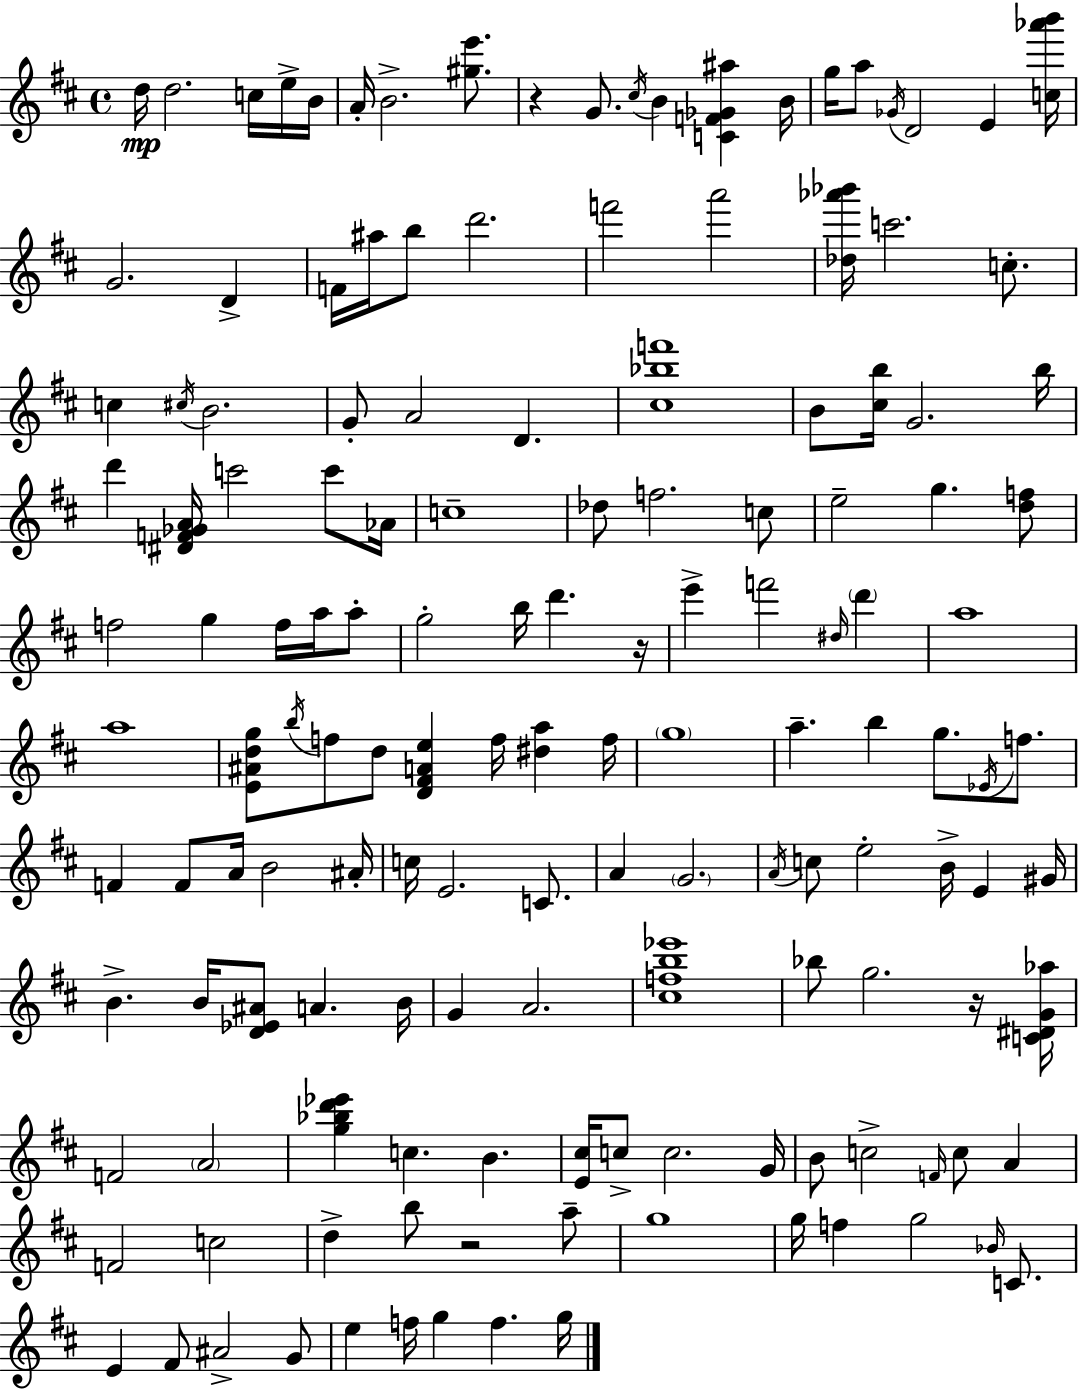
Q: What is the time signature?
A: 4/4